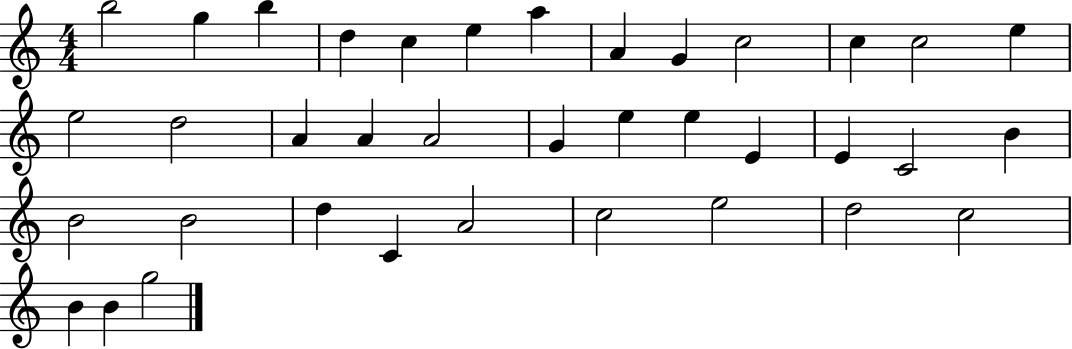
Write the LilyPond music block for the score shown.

{
  \clef treble
  \numericTimeSignature
  \time 4/4
  \key c \major
  b''2 g''4 b''4 | d''4 c''4 e''4 a''4 | a'4 g'4 c''2 | c''4 c''2 e''4 | \break e''2 d''2 | a'4 a'4 a'2 | g'4 e''4 e''4 e'4 | e'4 c'2 b'4 | \break b'2 b'2 | d''4 c'4 a'2 | c''2 e''2 | d''2 c''2 | \break b'4 b'4 g''2 | \bar "|."
}